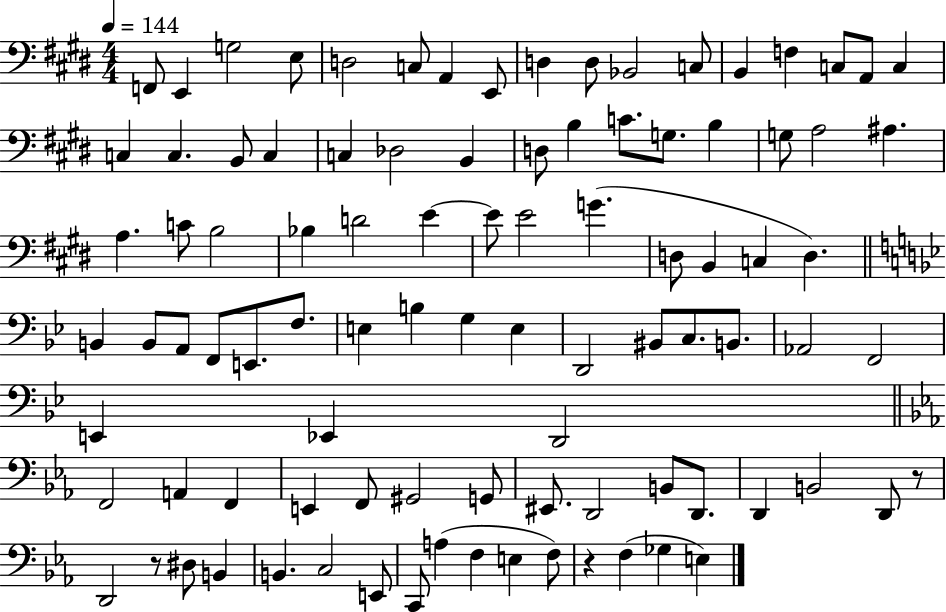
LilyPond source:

{
  \clef bass
  \numericTimeSignature
  \time 4/4
  \key e \major
  \tempo 4 = 144
  f,8 e,4 g2 e8 | d2 c8 a,4 e,8 | d4 d8 bes,2 c8 | b,4 f4 c8 a,8 c4 | \break c4 c4. b,8 c4 | c4 des2 b,4 | d8 b4 c'8. g8. b4 | g8 a2 ais4. | \break a4. c'8 b2 | bes4 d'2 e'4~ | e'8 e'2 g'4.( | d8 b,4 c4 d4.) | \break \bar "||" \break \key bes \major b,4 b,8 a,8 f,8 e,8. f8. | e4 b4 g4 e4 | d,2 bis,8 c8. b,8. | aes,2 f,2 | \break e,4 ees,4 d,2 | \bar "||" \break \key c \minor f,2 a,4 f,4 | e,4 f,8 gis,2 g,8 | eis,8. d,2 b,8 d,8. | d,4 b,2 d,8 r8 | \break d,2 r8 dis8 b,4 | b,4. c2 e,8 | c,8 a4( f4 e4 f8) | r4 f4( ges4 e4) | \break \bar "|."
}